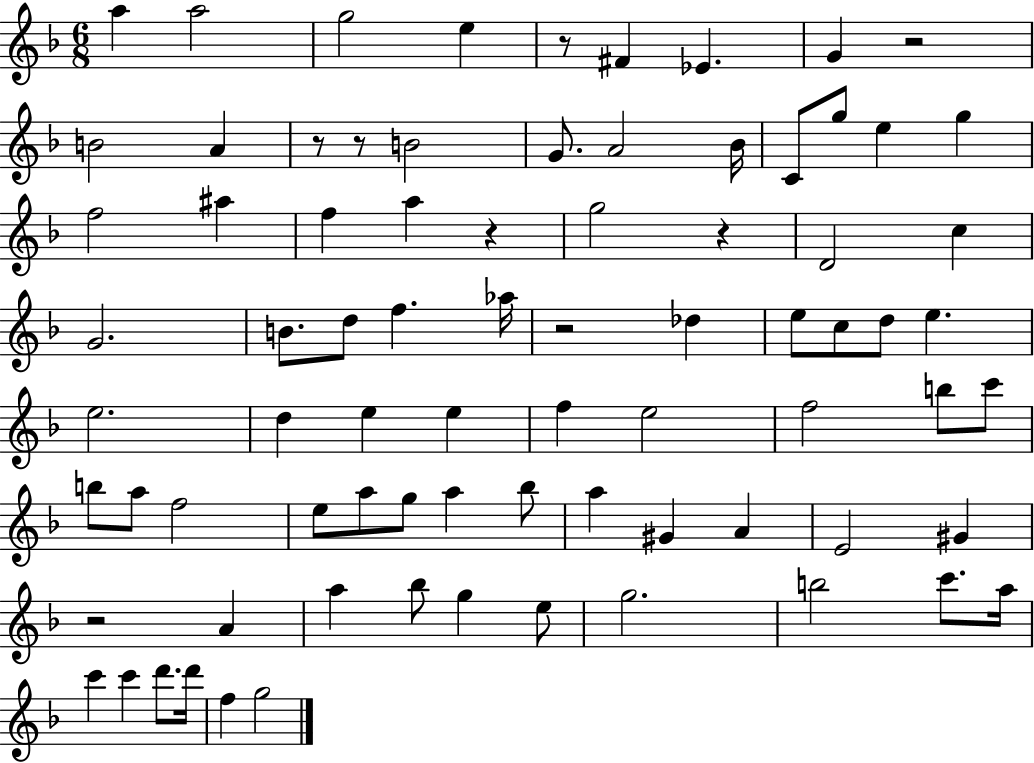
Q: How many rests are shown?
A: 8